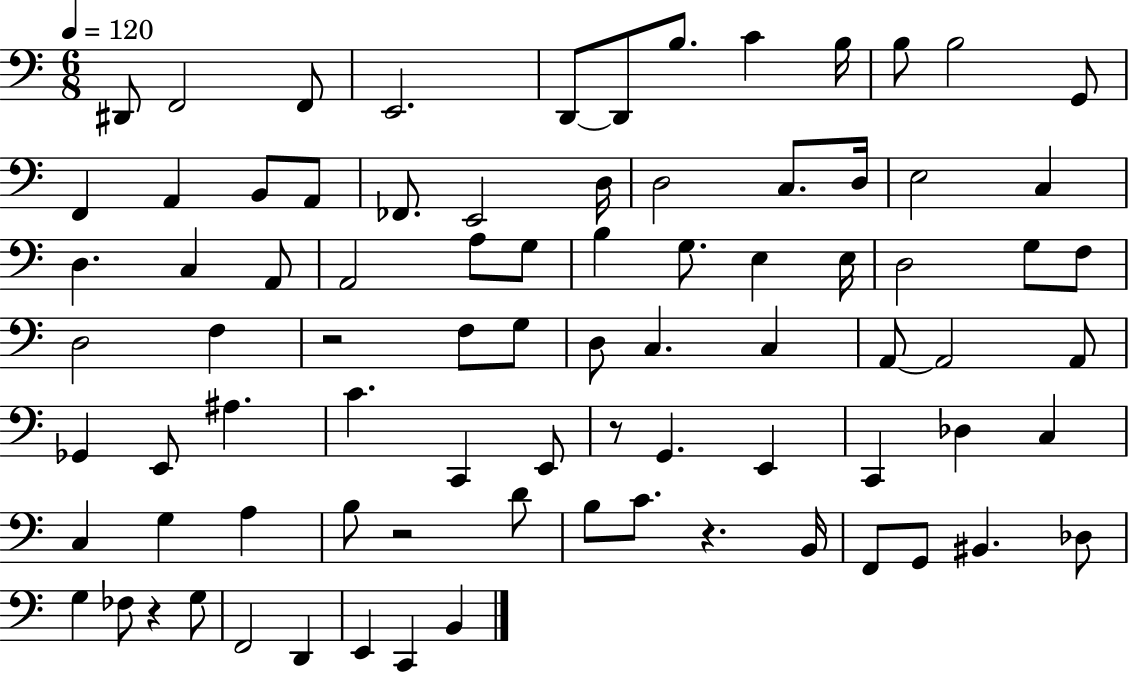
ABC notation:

X:1
T:
M:6/8
L:1/8
Q:1/4=120
K:C clef=bass
^D,, F,,4 F,, | E,,6 | D,,- D,, B,3/2 C2 B,/2 | B, B,4 G,, |
F,,2 A,,2 B,, A,, | _F,,3/2 E,,4 D,/2 | D,4 C,3/2 D,/2 | E,4 C,2 |
D,3 C,2 A,, | A,,4 A, G, | B,2 G,3/2 E,2 E,/2 | D,4 G, F, |
D,4 F,2 | z4 F, G, | D, C,3 C,2 | A,,- A,,4 A,, |
_G,,2 E,, ^A,3 | C3 C,,2 E,, | z G,,3 E,,2 | C,,2 _D,2 C,2 |
C,2 G,2 A,2 | B, z4 D | B, C3/2 z3 B,,/2 | F,, G,, ^B,,3 _D, |
G,2 _F, z2 G, | F,,4 D,,2 | E,,2 C,,2 B,,2 |]